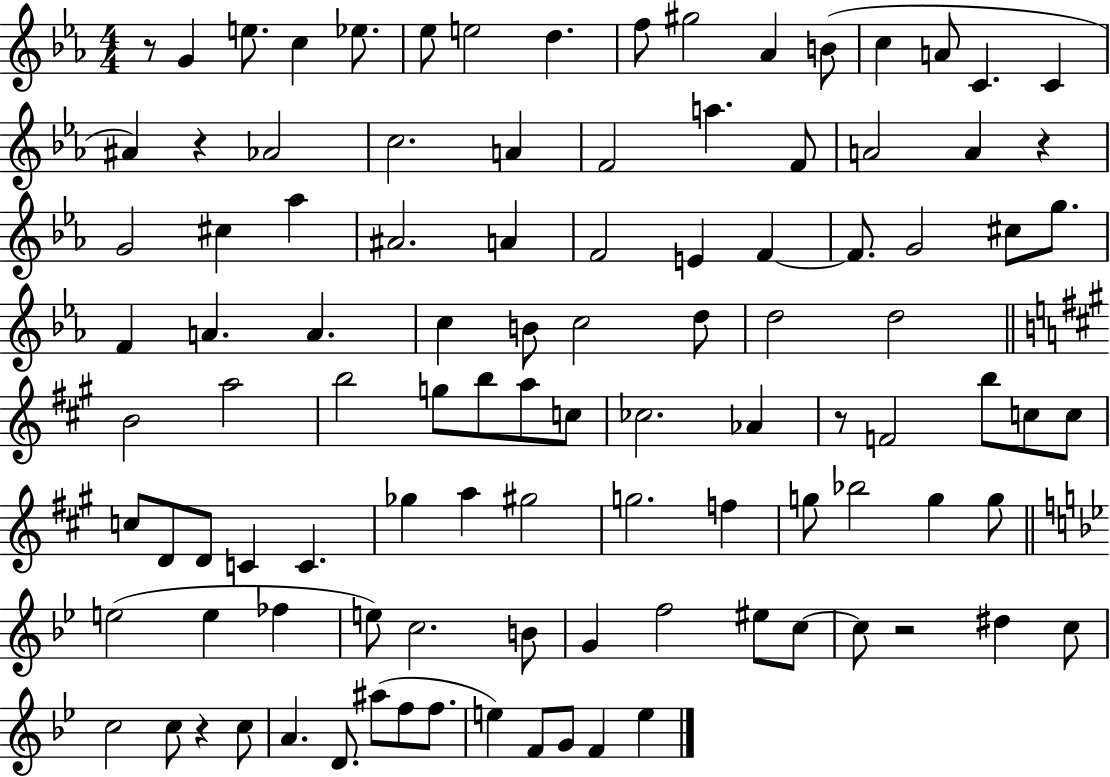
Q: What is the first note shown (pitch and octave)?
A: G4